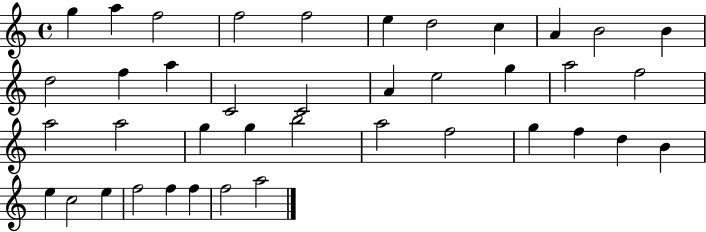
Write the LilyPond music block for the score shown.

{
  \clef treble
  \time 4/4
  \defaultTimeSignature
  \key c \major
  g''4 a''4 f''2 | f''2 f''2 | e''4 d''2 c''4 | a'4 b'2 b'4 | \break d''2 f''4 a''4 | c'2 c'2 | a'4 e''2 g''4 | a''2 f''2 | \break a''2 a''2 | g''4 g''4 b''2 | a''2 f''2 | g''4 f''4 d''4 b'4 | \break e''4 c''2 e''4 | f''2 f''4 f''4 | f''2 a''2 | \bar "|."
}